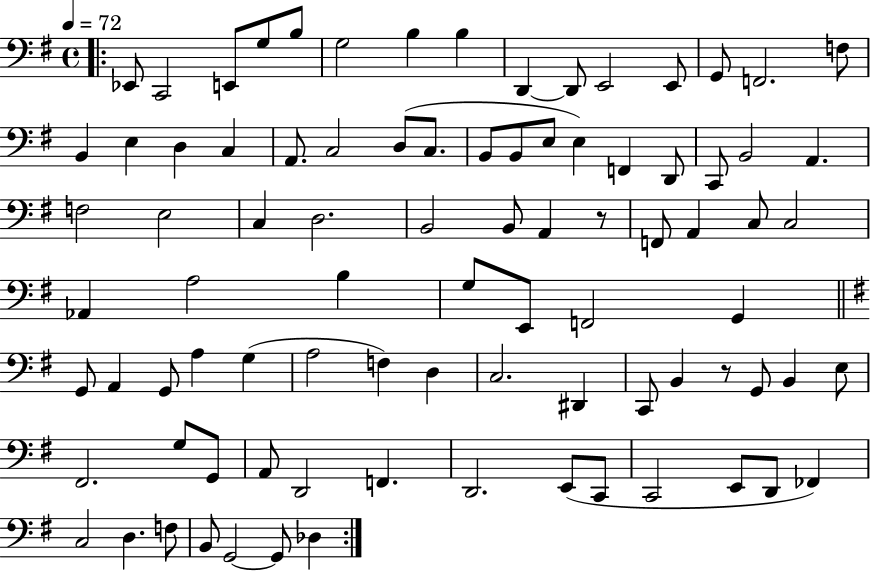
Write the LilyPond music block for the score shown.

{
  \clef bass
  \time 4/4
  \defaultTimeSignature
  \key g \major
  \tempo 4 = 72
  \repeat volta 2 { \bar ".|:" ees,8 c,2 e,8 g8 b8 | g2 b4 b4 | d,4~ d,8 e,2 e,8 | g,8 f,2. f8 | \break b,4 e4 d4 c4 | a,8. c2 d8( c8. | b,8 b,8 e8 e4) f,4 d,8 | c,8 b,2 a,4. | \break f2 e2 | c4 d2. | b,2 b,8 a,4 r8 | f,8 a,4 c8 c2 | \break aes,4 a2 b4 | g8 e,8 f,2 g,4 | \bar "||" \break \key g \major g,8 a,4 g,8 a4 g4( | a2 f4) d4 | c2. dis,4 | c,8 b,4 r8 g,8 b,4 e8 | \break fis,2. g8 g,8 | a,8 d,2 f,4. | d,2. e,8( c,8 | c,2 e,8 d,8 fes,4) | \break c2 d4. f8 | b,8 g,2~ g,8 des4 | }
}